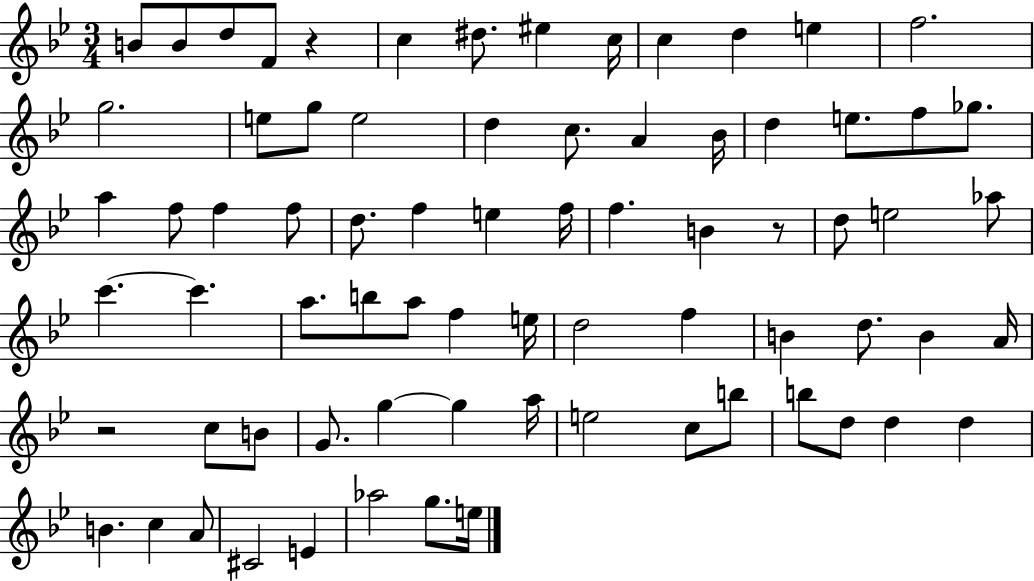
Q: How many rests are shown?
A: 3